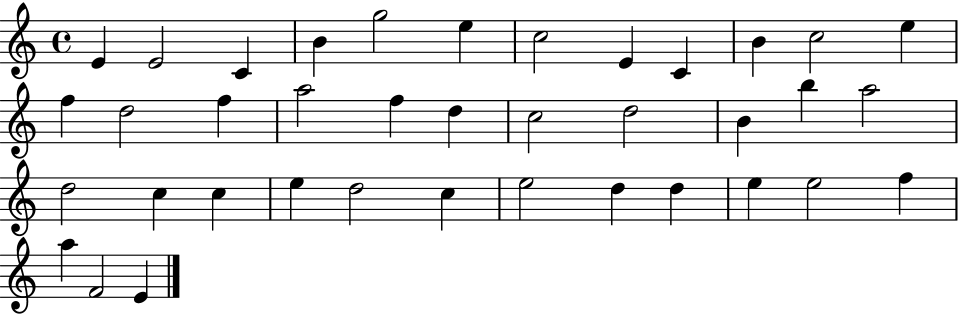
{
  \clef treble
  \time 4/4
  \defaultTimeSignature
  \key c \major
  e'4 e'2 c'4 | b'4 g''2 e''4 | c''2 e'4 c'4 | b'4 c''2 e''4 | \break f''4 d''2 f''4 | a''2 f''4 d''4 | c''2 d''2 | b'4 b''4 a''2 | \break d''2 c''4 c''4 | e''4 d''2 c''4 | e''2 d''4 d''4 | e''4 e''2 f''4 | \break a''4 f'2 e'4 | \bar "|."
}